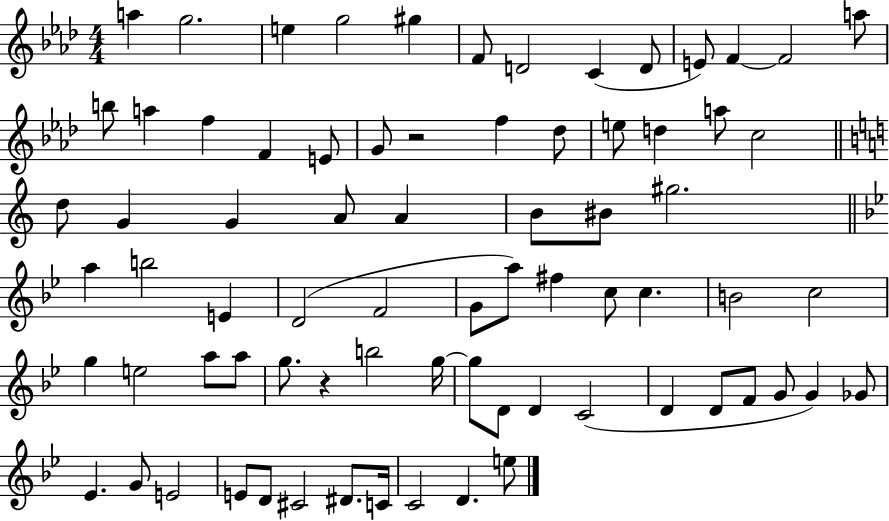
X:1
T:
M:4/4
L:1/8
K:Ab
=a2 g6 | =e2 g4 ^g2 | F =D4 (C2 =D | =E) F2- F4 =a |
=b =a2 f2 F2 =E | G z4 f2 d | =e =d2 =a c4 ||
K:Am
d G2 G2 A A2 | B ^B ^g6 ||
K:Bb
a2 =b4 =E2 | (D4 F4 | G a) ^f2 c c3 | =B4 c4 |
g2 =e4 a a | g3/2 z2 =b4 g/2- | g D D2 (C4 | D2 D F G G2) _G |
E3 G =E4 | =E D ^C4 ^D3/2 =C/2 | C4 D3 =e |]